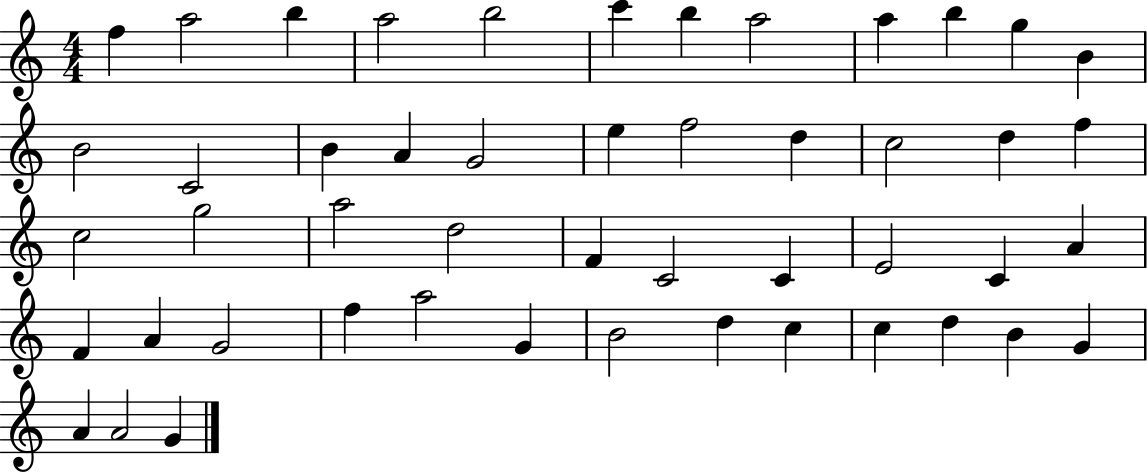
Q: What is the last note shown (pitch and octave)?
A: G4